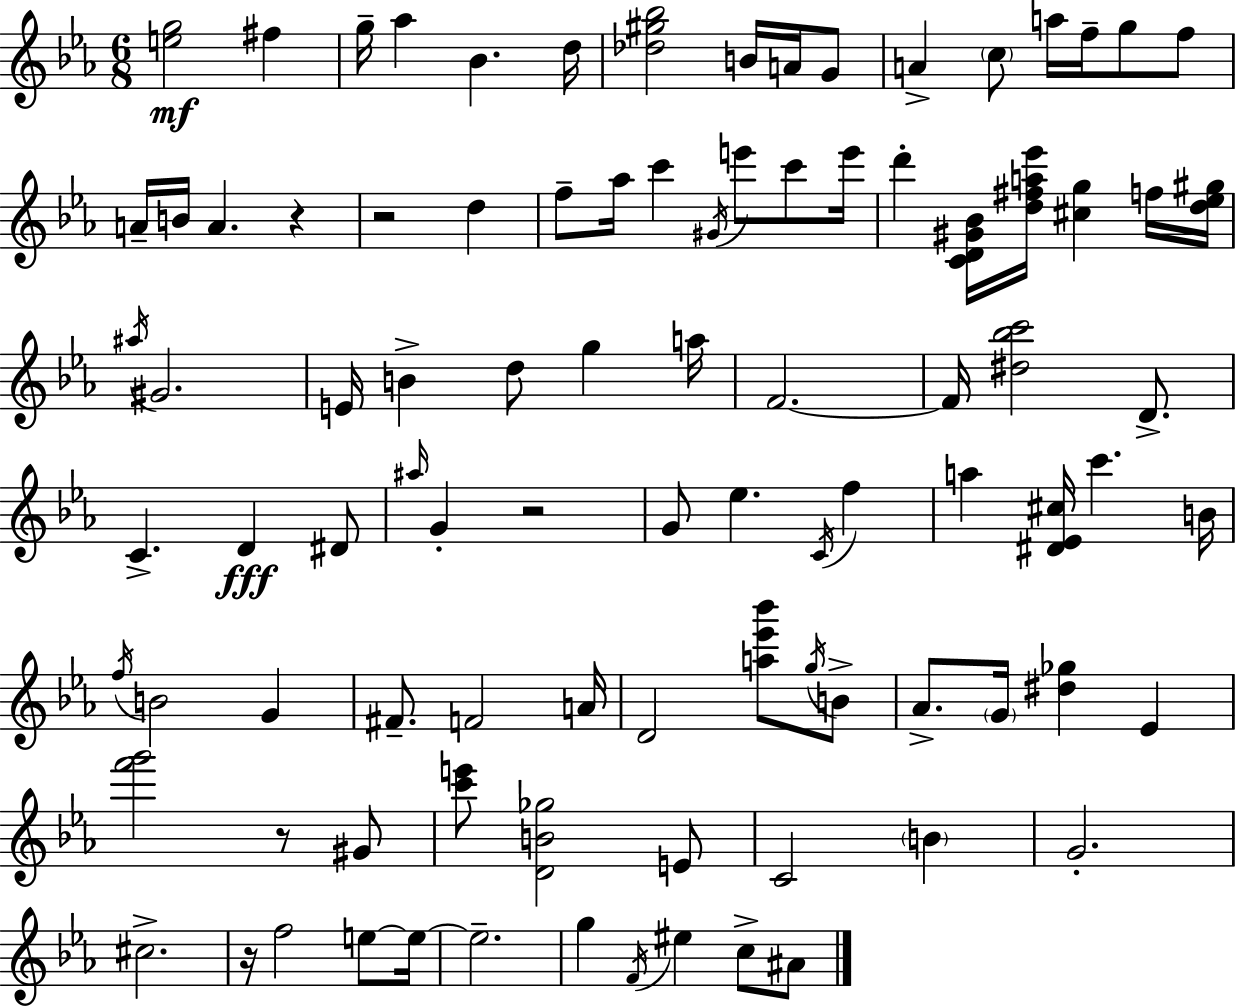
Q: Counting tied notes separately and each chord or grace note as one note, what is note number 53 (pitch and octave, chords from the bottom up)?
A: F5